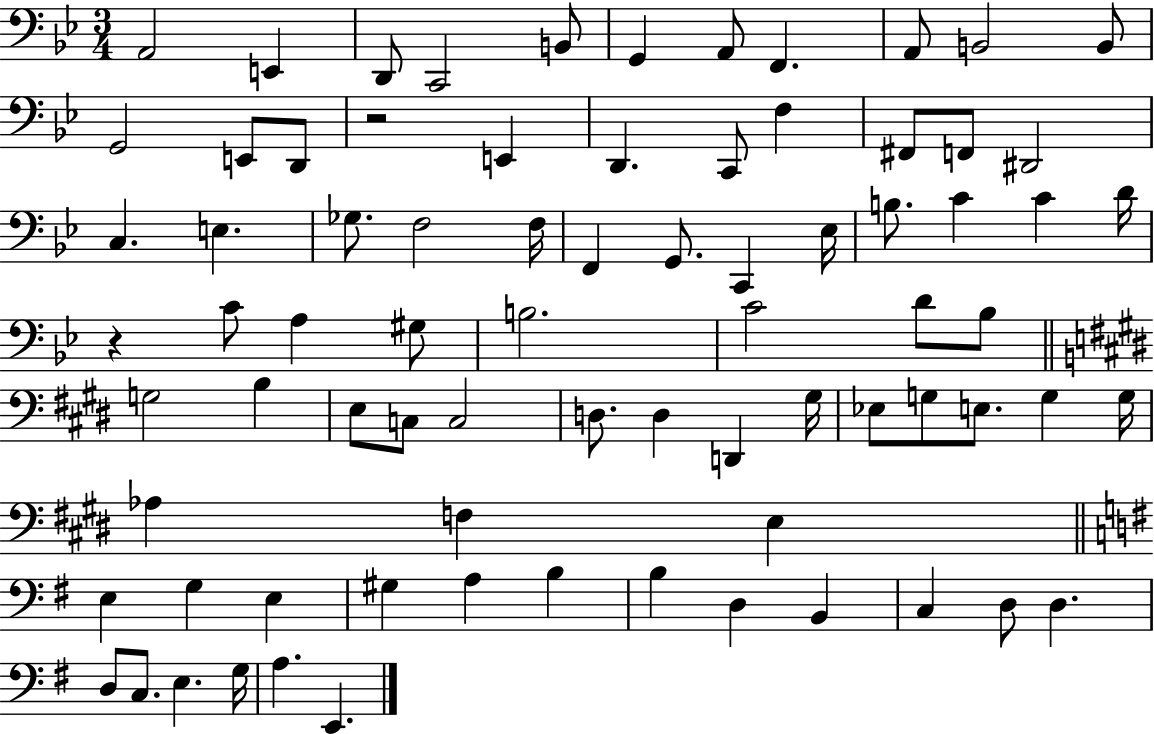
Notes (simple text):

A2/h E2/q D2/e C2/h B2/e G2/q A2/e F2/q. A2/e B2/h B2/e G2/h E2/e D2/e R/h E2/q D2/q. C2/e F3/q F#2/e F2/e D#2/h C3/q. E3/q. Gb3/e. F3/h F3/s F2/q G2/e. C2/q Eb3/s B3/e. C4/q C4/q D4/s R/q C4/e A3/q G#3/e B3/h. C4/h D4/e Bb3/e G3/h B3/q E3/e C3/e C3/h D3/e. D3/q D2/q G#3/s Eb3/e G3/e E3/e. G3/q G3/s Ab3/q F3/q E3/q E3/q G3/q E3/q G#3/q A3/q B3/q B3/q D3/q B2/q C3/q D3/e D3/q. D3/e C3/e. E3/q. G3/s A3/q. E2/q.